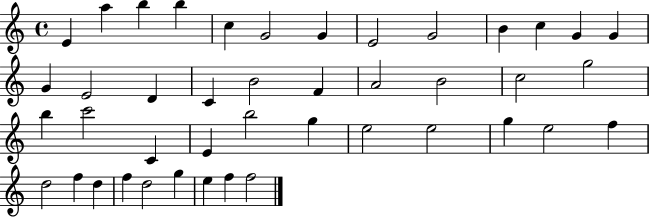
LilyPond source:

{
  \clef treble
  \time 4/4
  \defaultTimeSignature
  \key c \major
  e'4 a''4 b''4 b''4 | c''4 g'2 g'4 | e'2 g'2 | b'4 c''4 g'4 g'4 | \break g'4 e'2 d'4 | c'4 b'2 f'4 | a'2 b'2 | c''2 g''2 | \break b''4 c'''2 c'4 | e'4 b''2 g''4 | e''2 e''2 | g''4 e''2 f''4 | \break d''2 f''4 d''4 | f''4 d''2 g''4 | e''4 f''4 f''2 | \bar "|."
}